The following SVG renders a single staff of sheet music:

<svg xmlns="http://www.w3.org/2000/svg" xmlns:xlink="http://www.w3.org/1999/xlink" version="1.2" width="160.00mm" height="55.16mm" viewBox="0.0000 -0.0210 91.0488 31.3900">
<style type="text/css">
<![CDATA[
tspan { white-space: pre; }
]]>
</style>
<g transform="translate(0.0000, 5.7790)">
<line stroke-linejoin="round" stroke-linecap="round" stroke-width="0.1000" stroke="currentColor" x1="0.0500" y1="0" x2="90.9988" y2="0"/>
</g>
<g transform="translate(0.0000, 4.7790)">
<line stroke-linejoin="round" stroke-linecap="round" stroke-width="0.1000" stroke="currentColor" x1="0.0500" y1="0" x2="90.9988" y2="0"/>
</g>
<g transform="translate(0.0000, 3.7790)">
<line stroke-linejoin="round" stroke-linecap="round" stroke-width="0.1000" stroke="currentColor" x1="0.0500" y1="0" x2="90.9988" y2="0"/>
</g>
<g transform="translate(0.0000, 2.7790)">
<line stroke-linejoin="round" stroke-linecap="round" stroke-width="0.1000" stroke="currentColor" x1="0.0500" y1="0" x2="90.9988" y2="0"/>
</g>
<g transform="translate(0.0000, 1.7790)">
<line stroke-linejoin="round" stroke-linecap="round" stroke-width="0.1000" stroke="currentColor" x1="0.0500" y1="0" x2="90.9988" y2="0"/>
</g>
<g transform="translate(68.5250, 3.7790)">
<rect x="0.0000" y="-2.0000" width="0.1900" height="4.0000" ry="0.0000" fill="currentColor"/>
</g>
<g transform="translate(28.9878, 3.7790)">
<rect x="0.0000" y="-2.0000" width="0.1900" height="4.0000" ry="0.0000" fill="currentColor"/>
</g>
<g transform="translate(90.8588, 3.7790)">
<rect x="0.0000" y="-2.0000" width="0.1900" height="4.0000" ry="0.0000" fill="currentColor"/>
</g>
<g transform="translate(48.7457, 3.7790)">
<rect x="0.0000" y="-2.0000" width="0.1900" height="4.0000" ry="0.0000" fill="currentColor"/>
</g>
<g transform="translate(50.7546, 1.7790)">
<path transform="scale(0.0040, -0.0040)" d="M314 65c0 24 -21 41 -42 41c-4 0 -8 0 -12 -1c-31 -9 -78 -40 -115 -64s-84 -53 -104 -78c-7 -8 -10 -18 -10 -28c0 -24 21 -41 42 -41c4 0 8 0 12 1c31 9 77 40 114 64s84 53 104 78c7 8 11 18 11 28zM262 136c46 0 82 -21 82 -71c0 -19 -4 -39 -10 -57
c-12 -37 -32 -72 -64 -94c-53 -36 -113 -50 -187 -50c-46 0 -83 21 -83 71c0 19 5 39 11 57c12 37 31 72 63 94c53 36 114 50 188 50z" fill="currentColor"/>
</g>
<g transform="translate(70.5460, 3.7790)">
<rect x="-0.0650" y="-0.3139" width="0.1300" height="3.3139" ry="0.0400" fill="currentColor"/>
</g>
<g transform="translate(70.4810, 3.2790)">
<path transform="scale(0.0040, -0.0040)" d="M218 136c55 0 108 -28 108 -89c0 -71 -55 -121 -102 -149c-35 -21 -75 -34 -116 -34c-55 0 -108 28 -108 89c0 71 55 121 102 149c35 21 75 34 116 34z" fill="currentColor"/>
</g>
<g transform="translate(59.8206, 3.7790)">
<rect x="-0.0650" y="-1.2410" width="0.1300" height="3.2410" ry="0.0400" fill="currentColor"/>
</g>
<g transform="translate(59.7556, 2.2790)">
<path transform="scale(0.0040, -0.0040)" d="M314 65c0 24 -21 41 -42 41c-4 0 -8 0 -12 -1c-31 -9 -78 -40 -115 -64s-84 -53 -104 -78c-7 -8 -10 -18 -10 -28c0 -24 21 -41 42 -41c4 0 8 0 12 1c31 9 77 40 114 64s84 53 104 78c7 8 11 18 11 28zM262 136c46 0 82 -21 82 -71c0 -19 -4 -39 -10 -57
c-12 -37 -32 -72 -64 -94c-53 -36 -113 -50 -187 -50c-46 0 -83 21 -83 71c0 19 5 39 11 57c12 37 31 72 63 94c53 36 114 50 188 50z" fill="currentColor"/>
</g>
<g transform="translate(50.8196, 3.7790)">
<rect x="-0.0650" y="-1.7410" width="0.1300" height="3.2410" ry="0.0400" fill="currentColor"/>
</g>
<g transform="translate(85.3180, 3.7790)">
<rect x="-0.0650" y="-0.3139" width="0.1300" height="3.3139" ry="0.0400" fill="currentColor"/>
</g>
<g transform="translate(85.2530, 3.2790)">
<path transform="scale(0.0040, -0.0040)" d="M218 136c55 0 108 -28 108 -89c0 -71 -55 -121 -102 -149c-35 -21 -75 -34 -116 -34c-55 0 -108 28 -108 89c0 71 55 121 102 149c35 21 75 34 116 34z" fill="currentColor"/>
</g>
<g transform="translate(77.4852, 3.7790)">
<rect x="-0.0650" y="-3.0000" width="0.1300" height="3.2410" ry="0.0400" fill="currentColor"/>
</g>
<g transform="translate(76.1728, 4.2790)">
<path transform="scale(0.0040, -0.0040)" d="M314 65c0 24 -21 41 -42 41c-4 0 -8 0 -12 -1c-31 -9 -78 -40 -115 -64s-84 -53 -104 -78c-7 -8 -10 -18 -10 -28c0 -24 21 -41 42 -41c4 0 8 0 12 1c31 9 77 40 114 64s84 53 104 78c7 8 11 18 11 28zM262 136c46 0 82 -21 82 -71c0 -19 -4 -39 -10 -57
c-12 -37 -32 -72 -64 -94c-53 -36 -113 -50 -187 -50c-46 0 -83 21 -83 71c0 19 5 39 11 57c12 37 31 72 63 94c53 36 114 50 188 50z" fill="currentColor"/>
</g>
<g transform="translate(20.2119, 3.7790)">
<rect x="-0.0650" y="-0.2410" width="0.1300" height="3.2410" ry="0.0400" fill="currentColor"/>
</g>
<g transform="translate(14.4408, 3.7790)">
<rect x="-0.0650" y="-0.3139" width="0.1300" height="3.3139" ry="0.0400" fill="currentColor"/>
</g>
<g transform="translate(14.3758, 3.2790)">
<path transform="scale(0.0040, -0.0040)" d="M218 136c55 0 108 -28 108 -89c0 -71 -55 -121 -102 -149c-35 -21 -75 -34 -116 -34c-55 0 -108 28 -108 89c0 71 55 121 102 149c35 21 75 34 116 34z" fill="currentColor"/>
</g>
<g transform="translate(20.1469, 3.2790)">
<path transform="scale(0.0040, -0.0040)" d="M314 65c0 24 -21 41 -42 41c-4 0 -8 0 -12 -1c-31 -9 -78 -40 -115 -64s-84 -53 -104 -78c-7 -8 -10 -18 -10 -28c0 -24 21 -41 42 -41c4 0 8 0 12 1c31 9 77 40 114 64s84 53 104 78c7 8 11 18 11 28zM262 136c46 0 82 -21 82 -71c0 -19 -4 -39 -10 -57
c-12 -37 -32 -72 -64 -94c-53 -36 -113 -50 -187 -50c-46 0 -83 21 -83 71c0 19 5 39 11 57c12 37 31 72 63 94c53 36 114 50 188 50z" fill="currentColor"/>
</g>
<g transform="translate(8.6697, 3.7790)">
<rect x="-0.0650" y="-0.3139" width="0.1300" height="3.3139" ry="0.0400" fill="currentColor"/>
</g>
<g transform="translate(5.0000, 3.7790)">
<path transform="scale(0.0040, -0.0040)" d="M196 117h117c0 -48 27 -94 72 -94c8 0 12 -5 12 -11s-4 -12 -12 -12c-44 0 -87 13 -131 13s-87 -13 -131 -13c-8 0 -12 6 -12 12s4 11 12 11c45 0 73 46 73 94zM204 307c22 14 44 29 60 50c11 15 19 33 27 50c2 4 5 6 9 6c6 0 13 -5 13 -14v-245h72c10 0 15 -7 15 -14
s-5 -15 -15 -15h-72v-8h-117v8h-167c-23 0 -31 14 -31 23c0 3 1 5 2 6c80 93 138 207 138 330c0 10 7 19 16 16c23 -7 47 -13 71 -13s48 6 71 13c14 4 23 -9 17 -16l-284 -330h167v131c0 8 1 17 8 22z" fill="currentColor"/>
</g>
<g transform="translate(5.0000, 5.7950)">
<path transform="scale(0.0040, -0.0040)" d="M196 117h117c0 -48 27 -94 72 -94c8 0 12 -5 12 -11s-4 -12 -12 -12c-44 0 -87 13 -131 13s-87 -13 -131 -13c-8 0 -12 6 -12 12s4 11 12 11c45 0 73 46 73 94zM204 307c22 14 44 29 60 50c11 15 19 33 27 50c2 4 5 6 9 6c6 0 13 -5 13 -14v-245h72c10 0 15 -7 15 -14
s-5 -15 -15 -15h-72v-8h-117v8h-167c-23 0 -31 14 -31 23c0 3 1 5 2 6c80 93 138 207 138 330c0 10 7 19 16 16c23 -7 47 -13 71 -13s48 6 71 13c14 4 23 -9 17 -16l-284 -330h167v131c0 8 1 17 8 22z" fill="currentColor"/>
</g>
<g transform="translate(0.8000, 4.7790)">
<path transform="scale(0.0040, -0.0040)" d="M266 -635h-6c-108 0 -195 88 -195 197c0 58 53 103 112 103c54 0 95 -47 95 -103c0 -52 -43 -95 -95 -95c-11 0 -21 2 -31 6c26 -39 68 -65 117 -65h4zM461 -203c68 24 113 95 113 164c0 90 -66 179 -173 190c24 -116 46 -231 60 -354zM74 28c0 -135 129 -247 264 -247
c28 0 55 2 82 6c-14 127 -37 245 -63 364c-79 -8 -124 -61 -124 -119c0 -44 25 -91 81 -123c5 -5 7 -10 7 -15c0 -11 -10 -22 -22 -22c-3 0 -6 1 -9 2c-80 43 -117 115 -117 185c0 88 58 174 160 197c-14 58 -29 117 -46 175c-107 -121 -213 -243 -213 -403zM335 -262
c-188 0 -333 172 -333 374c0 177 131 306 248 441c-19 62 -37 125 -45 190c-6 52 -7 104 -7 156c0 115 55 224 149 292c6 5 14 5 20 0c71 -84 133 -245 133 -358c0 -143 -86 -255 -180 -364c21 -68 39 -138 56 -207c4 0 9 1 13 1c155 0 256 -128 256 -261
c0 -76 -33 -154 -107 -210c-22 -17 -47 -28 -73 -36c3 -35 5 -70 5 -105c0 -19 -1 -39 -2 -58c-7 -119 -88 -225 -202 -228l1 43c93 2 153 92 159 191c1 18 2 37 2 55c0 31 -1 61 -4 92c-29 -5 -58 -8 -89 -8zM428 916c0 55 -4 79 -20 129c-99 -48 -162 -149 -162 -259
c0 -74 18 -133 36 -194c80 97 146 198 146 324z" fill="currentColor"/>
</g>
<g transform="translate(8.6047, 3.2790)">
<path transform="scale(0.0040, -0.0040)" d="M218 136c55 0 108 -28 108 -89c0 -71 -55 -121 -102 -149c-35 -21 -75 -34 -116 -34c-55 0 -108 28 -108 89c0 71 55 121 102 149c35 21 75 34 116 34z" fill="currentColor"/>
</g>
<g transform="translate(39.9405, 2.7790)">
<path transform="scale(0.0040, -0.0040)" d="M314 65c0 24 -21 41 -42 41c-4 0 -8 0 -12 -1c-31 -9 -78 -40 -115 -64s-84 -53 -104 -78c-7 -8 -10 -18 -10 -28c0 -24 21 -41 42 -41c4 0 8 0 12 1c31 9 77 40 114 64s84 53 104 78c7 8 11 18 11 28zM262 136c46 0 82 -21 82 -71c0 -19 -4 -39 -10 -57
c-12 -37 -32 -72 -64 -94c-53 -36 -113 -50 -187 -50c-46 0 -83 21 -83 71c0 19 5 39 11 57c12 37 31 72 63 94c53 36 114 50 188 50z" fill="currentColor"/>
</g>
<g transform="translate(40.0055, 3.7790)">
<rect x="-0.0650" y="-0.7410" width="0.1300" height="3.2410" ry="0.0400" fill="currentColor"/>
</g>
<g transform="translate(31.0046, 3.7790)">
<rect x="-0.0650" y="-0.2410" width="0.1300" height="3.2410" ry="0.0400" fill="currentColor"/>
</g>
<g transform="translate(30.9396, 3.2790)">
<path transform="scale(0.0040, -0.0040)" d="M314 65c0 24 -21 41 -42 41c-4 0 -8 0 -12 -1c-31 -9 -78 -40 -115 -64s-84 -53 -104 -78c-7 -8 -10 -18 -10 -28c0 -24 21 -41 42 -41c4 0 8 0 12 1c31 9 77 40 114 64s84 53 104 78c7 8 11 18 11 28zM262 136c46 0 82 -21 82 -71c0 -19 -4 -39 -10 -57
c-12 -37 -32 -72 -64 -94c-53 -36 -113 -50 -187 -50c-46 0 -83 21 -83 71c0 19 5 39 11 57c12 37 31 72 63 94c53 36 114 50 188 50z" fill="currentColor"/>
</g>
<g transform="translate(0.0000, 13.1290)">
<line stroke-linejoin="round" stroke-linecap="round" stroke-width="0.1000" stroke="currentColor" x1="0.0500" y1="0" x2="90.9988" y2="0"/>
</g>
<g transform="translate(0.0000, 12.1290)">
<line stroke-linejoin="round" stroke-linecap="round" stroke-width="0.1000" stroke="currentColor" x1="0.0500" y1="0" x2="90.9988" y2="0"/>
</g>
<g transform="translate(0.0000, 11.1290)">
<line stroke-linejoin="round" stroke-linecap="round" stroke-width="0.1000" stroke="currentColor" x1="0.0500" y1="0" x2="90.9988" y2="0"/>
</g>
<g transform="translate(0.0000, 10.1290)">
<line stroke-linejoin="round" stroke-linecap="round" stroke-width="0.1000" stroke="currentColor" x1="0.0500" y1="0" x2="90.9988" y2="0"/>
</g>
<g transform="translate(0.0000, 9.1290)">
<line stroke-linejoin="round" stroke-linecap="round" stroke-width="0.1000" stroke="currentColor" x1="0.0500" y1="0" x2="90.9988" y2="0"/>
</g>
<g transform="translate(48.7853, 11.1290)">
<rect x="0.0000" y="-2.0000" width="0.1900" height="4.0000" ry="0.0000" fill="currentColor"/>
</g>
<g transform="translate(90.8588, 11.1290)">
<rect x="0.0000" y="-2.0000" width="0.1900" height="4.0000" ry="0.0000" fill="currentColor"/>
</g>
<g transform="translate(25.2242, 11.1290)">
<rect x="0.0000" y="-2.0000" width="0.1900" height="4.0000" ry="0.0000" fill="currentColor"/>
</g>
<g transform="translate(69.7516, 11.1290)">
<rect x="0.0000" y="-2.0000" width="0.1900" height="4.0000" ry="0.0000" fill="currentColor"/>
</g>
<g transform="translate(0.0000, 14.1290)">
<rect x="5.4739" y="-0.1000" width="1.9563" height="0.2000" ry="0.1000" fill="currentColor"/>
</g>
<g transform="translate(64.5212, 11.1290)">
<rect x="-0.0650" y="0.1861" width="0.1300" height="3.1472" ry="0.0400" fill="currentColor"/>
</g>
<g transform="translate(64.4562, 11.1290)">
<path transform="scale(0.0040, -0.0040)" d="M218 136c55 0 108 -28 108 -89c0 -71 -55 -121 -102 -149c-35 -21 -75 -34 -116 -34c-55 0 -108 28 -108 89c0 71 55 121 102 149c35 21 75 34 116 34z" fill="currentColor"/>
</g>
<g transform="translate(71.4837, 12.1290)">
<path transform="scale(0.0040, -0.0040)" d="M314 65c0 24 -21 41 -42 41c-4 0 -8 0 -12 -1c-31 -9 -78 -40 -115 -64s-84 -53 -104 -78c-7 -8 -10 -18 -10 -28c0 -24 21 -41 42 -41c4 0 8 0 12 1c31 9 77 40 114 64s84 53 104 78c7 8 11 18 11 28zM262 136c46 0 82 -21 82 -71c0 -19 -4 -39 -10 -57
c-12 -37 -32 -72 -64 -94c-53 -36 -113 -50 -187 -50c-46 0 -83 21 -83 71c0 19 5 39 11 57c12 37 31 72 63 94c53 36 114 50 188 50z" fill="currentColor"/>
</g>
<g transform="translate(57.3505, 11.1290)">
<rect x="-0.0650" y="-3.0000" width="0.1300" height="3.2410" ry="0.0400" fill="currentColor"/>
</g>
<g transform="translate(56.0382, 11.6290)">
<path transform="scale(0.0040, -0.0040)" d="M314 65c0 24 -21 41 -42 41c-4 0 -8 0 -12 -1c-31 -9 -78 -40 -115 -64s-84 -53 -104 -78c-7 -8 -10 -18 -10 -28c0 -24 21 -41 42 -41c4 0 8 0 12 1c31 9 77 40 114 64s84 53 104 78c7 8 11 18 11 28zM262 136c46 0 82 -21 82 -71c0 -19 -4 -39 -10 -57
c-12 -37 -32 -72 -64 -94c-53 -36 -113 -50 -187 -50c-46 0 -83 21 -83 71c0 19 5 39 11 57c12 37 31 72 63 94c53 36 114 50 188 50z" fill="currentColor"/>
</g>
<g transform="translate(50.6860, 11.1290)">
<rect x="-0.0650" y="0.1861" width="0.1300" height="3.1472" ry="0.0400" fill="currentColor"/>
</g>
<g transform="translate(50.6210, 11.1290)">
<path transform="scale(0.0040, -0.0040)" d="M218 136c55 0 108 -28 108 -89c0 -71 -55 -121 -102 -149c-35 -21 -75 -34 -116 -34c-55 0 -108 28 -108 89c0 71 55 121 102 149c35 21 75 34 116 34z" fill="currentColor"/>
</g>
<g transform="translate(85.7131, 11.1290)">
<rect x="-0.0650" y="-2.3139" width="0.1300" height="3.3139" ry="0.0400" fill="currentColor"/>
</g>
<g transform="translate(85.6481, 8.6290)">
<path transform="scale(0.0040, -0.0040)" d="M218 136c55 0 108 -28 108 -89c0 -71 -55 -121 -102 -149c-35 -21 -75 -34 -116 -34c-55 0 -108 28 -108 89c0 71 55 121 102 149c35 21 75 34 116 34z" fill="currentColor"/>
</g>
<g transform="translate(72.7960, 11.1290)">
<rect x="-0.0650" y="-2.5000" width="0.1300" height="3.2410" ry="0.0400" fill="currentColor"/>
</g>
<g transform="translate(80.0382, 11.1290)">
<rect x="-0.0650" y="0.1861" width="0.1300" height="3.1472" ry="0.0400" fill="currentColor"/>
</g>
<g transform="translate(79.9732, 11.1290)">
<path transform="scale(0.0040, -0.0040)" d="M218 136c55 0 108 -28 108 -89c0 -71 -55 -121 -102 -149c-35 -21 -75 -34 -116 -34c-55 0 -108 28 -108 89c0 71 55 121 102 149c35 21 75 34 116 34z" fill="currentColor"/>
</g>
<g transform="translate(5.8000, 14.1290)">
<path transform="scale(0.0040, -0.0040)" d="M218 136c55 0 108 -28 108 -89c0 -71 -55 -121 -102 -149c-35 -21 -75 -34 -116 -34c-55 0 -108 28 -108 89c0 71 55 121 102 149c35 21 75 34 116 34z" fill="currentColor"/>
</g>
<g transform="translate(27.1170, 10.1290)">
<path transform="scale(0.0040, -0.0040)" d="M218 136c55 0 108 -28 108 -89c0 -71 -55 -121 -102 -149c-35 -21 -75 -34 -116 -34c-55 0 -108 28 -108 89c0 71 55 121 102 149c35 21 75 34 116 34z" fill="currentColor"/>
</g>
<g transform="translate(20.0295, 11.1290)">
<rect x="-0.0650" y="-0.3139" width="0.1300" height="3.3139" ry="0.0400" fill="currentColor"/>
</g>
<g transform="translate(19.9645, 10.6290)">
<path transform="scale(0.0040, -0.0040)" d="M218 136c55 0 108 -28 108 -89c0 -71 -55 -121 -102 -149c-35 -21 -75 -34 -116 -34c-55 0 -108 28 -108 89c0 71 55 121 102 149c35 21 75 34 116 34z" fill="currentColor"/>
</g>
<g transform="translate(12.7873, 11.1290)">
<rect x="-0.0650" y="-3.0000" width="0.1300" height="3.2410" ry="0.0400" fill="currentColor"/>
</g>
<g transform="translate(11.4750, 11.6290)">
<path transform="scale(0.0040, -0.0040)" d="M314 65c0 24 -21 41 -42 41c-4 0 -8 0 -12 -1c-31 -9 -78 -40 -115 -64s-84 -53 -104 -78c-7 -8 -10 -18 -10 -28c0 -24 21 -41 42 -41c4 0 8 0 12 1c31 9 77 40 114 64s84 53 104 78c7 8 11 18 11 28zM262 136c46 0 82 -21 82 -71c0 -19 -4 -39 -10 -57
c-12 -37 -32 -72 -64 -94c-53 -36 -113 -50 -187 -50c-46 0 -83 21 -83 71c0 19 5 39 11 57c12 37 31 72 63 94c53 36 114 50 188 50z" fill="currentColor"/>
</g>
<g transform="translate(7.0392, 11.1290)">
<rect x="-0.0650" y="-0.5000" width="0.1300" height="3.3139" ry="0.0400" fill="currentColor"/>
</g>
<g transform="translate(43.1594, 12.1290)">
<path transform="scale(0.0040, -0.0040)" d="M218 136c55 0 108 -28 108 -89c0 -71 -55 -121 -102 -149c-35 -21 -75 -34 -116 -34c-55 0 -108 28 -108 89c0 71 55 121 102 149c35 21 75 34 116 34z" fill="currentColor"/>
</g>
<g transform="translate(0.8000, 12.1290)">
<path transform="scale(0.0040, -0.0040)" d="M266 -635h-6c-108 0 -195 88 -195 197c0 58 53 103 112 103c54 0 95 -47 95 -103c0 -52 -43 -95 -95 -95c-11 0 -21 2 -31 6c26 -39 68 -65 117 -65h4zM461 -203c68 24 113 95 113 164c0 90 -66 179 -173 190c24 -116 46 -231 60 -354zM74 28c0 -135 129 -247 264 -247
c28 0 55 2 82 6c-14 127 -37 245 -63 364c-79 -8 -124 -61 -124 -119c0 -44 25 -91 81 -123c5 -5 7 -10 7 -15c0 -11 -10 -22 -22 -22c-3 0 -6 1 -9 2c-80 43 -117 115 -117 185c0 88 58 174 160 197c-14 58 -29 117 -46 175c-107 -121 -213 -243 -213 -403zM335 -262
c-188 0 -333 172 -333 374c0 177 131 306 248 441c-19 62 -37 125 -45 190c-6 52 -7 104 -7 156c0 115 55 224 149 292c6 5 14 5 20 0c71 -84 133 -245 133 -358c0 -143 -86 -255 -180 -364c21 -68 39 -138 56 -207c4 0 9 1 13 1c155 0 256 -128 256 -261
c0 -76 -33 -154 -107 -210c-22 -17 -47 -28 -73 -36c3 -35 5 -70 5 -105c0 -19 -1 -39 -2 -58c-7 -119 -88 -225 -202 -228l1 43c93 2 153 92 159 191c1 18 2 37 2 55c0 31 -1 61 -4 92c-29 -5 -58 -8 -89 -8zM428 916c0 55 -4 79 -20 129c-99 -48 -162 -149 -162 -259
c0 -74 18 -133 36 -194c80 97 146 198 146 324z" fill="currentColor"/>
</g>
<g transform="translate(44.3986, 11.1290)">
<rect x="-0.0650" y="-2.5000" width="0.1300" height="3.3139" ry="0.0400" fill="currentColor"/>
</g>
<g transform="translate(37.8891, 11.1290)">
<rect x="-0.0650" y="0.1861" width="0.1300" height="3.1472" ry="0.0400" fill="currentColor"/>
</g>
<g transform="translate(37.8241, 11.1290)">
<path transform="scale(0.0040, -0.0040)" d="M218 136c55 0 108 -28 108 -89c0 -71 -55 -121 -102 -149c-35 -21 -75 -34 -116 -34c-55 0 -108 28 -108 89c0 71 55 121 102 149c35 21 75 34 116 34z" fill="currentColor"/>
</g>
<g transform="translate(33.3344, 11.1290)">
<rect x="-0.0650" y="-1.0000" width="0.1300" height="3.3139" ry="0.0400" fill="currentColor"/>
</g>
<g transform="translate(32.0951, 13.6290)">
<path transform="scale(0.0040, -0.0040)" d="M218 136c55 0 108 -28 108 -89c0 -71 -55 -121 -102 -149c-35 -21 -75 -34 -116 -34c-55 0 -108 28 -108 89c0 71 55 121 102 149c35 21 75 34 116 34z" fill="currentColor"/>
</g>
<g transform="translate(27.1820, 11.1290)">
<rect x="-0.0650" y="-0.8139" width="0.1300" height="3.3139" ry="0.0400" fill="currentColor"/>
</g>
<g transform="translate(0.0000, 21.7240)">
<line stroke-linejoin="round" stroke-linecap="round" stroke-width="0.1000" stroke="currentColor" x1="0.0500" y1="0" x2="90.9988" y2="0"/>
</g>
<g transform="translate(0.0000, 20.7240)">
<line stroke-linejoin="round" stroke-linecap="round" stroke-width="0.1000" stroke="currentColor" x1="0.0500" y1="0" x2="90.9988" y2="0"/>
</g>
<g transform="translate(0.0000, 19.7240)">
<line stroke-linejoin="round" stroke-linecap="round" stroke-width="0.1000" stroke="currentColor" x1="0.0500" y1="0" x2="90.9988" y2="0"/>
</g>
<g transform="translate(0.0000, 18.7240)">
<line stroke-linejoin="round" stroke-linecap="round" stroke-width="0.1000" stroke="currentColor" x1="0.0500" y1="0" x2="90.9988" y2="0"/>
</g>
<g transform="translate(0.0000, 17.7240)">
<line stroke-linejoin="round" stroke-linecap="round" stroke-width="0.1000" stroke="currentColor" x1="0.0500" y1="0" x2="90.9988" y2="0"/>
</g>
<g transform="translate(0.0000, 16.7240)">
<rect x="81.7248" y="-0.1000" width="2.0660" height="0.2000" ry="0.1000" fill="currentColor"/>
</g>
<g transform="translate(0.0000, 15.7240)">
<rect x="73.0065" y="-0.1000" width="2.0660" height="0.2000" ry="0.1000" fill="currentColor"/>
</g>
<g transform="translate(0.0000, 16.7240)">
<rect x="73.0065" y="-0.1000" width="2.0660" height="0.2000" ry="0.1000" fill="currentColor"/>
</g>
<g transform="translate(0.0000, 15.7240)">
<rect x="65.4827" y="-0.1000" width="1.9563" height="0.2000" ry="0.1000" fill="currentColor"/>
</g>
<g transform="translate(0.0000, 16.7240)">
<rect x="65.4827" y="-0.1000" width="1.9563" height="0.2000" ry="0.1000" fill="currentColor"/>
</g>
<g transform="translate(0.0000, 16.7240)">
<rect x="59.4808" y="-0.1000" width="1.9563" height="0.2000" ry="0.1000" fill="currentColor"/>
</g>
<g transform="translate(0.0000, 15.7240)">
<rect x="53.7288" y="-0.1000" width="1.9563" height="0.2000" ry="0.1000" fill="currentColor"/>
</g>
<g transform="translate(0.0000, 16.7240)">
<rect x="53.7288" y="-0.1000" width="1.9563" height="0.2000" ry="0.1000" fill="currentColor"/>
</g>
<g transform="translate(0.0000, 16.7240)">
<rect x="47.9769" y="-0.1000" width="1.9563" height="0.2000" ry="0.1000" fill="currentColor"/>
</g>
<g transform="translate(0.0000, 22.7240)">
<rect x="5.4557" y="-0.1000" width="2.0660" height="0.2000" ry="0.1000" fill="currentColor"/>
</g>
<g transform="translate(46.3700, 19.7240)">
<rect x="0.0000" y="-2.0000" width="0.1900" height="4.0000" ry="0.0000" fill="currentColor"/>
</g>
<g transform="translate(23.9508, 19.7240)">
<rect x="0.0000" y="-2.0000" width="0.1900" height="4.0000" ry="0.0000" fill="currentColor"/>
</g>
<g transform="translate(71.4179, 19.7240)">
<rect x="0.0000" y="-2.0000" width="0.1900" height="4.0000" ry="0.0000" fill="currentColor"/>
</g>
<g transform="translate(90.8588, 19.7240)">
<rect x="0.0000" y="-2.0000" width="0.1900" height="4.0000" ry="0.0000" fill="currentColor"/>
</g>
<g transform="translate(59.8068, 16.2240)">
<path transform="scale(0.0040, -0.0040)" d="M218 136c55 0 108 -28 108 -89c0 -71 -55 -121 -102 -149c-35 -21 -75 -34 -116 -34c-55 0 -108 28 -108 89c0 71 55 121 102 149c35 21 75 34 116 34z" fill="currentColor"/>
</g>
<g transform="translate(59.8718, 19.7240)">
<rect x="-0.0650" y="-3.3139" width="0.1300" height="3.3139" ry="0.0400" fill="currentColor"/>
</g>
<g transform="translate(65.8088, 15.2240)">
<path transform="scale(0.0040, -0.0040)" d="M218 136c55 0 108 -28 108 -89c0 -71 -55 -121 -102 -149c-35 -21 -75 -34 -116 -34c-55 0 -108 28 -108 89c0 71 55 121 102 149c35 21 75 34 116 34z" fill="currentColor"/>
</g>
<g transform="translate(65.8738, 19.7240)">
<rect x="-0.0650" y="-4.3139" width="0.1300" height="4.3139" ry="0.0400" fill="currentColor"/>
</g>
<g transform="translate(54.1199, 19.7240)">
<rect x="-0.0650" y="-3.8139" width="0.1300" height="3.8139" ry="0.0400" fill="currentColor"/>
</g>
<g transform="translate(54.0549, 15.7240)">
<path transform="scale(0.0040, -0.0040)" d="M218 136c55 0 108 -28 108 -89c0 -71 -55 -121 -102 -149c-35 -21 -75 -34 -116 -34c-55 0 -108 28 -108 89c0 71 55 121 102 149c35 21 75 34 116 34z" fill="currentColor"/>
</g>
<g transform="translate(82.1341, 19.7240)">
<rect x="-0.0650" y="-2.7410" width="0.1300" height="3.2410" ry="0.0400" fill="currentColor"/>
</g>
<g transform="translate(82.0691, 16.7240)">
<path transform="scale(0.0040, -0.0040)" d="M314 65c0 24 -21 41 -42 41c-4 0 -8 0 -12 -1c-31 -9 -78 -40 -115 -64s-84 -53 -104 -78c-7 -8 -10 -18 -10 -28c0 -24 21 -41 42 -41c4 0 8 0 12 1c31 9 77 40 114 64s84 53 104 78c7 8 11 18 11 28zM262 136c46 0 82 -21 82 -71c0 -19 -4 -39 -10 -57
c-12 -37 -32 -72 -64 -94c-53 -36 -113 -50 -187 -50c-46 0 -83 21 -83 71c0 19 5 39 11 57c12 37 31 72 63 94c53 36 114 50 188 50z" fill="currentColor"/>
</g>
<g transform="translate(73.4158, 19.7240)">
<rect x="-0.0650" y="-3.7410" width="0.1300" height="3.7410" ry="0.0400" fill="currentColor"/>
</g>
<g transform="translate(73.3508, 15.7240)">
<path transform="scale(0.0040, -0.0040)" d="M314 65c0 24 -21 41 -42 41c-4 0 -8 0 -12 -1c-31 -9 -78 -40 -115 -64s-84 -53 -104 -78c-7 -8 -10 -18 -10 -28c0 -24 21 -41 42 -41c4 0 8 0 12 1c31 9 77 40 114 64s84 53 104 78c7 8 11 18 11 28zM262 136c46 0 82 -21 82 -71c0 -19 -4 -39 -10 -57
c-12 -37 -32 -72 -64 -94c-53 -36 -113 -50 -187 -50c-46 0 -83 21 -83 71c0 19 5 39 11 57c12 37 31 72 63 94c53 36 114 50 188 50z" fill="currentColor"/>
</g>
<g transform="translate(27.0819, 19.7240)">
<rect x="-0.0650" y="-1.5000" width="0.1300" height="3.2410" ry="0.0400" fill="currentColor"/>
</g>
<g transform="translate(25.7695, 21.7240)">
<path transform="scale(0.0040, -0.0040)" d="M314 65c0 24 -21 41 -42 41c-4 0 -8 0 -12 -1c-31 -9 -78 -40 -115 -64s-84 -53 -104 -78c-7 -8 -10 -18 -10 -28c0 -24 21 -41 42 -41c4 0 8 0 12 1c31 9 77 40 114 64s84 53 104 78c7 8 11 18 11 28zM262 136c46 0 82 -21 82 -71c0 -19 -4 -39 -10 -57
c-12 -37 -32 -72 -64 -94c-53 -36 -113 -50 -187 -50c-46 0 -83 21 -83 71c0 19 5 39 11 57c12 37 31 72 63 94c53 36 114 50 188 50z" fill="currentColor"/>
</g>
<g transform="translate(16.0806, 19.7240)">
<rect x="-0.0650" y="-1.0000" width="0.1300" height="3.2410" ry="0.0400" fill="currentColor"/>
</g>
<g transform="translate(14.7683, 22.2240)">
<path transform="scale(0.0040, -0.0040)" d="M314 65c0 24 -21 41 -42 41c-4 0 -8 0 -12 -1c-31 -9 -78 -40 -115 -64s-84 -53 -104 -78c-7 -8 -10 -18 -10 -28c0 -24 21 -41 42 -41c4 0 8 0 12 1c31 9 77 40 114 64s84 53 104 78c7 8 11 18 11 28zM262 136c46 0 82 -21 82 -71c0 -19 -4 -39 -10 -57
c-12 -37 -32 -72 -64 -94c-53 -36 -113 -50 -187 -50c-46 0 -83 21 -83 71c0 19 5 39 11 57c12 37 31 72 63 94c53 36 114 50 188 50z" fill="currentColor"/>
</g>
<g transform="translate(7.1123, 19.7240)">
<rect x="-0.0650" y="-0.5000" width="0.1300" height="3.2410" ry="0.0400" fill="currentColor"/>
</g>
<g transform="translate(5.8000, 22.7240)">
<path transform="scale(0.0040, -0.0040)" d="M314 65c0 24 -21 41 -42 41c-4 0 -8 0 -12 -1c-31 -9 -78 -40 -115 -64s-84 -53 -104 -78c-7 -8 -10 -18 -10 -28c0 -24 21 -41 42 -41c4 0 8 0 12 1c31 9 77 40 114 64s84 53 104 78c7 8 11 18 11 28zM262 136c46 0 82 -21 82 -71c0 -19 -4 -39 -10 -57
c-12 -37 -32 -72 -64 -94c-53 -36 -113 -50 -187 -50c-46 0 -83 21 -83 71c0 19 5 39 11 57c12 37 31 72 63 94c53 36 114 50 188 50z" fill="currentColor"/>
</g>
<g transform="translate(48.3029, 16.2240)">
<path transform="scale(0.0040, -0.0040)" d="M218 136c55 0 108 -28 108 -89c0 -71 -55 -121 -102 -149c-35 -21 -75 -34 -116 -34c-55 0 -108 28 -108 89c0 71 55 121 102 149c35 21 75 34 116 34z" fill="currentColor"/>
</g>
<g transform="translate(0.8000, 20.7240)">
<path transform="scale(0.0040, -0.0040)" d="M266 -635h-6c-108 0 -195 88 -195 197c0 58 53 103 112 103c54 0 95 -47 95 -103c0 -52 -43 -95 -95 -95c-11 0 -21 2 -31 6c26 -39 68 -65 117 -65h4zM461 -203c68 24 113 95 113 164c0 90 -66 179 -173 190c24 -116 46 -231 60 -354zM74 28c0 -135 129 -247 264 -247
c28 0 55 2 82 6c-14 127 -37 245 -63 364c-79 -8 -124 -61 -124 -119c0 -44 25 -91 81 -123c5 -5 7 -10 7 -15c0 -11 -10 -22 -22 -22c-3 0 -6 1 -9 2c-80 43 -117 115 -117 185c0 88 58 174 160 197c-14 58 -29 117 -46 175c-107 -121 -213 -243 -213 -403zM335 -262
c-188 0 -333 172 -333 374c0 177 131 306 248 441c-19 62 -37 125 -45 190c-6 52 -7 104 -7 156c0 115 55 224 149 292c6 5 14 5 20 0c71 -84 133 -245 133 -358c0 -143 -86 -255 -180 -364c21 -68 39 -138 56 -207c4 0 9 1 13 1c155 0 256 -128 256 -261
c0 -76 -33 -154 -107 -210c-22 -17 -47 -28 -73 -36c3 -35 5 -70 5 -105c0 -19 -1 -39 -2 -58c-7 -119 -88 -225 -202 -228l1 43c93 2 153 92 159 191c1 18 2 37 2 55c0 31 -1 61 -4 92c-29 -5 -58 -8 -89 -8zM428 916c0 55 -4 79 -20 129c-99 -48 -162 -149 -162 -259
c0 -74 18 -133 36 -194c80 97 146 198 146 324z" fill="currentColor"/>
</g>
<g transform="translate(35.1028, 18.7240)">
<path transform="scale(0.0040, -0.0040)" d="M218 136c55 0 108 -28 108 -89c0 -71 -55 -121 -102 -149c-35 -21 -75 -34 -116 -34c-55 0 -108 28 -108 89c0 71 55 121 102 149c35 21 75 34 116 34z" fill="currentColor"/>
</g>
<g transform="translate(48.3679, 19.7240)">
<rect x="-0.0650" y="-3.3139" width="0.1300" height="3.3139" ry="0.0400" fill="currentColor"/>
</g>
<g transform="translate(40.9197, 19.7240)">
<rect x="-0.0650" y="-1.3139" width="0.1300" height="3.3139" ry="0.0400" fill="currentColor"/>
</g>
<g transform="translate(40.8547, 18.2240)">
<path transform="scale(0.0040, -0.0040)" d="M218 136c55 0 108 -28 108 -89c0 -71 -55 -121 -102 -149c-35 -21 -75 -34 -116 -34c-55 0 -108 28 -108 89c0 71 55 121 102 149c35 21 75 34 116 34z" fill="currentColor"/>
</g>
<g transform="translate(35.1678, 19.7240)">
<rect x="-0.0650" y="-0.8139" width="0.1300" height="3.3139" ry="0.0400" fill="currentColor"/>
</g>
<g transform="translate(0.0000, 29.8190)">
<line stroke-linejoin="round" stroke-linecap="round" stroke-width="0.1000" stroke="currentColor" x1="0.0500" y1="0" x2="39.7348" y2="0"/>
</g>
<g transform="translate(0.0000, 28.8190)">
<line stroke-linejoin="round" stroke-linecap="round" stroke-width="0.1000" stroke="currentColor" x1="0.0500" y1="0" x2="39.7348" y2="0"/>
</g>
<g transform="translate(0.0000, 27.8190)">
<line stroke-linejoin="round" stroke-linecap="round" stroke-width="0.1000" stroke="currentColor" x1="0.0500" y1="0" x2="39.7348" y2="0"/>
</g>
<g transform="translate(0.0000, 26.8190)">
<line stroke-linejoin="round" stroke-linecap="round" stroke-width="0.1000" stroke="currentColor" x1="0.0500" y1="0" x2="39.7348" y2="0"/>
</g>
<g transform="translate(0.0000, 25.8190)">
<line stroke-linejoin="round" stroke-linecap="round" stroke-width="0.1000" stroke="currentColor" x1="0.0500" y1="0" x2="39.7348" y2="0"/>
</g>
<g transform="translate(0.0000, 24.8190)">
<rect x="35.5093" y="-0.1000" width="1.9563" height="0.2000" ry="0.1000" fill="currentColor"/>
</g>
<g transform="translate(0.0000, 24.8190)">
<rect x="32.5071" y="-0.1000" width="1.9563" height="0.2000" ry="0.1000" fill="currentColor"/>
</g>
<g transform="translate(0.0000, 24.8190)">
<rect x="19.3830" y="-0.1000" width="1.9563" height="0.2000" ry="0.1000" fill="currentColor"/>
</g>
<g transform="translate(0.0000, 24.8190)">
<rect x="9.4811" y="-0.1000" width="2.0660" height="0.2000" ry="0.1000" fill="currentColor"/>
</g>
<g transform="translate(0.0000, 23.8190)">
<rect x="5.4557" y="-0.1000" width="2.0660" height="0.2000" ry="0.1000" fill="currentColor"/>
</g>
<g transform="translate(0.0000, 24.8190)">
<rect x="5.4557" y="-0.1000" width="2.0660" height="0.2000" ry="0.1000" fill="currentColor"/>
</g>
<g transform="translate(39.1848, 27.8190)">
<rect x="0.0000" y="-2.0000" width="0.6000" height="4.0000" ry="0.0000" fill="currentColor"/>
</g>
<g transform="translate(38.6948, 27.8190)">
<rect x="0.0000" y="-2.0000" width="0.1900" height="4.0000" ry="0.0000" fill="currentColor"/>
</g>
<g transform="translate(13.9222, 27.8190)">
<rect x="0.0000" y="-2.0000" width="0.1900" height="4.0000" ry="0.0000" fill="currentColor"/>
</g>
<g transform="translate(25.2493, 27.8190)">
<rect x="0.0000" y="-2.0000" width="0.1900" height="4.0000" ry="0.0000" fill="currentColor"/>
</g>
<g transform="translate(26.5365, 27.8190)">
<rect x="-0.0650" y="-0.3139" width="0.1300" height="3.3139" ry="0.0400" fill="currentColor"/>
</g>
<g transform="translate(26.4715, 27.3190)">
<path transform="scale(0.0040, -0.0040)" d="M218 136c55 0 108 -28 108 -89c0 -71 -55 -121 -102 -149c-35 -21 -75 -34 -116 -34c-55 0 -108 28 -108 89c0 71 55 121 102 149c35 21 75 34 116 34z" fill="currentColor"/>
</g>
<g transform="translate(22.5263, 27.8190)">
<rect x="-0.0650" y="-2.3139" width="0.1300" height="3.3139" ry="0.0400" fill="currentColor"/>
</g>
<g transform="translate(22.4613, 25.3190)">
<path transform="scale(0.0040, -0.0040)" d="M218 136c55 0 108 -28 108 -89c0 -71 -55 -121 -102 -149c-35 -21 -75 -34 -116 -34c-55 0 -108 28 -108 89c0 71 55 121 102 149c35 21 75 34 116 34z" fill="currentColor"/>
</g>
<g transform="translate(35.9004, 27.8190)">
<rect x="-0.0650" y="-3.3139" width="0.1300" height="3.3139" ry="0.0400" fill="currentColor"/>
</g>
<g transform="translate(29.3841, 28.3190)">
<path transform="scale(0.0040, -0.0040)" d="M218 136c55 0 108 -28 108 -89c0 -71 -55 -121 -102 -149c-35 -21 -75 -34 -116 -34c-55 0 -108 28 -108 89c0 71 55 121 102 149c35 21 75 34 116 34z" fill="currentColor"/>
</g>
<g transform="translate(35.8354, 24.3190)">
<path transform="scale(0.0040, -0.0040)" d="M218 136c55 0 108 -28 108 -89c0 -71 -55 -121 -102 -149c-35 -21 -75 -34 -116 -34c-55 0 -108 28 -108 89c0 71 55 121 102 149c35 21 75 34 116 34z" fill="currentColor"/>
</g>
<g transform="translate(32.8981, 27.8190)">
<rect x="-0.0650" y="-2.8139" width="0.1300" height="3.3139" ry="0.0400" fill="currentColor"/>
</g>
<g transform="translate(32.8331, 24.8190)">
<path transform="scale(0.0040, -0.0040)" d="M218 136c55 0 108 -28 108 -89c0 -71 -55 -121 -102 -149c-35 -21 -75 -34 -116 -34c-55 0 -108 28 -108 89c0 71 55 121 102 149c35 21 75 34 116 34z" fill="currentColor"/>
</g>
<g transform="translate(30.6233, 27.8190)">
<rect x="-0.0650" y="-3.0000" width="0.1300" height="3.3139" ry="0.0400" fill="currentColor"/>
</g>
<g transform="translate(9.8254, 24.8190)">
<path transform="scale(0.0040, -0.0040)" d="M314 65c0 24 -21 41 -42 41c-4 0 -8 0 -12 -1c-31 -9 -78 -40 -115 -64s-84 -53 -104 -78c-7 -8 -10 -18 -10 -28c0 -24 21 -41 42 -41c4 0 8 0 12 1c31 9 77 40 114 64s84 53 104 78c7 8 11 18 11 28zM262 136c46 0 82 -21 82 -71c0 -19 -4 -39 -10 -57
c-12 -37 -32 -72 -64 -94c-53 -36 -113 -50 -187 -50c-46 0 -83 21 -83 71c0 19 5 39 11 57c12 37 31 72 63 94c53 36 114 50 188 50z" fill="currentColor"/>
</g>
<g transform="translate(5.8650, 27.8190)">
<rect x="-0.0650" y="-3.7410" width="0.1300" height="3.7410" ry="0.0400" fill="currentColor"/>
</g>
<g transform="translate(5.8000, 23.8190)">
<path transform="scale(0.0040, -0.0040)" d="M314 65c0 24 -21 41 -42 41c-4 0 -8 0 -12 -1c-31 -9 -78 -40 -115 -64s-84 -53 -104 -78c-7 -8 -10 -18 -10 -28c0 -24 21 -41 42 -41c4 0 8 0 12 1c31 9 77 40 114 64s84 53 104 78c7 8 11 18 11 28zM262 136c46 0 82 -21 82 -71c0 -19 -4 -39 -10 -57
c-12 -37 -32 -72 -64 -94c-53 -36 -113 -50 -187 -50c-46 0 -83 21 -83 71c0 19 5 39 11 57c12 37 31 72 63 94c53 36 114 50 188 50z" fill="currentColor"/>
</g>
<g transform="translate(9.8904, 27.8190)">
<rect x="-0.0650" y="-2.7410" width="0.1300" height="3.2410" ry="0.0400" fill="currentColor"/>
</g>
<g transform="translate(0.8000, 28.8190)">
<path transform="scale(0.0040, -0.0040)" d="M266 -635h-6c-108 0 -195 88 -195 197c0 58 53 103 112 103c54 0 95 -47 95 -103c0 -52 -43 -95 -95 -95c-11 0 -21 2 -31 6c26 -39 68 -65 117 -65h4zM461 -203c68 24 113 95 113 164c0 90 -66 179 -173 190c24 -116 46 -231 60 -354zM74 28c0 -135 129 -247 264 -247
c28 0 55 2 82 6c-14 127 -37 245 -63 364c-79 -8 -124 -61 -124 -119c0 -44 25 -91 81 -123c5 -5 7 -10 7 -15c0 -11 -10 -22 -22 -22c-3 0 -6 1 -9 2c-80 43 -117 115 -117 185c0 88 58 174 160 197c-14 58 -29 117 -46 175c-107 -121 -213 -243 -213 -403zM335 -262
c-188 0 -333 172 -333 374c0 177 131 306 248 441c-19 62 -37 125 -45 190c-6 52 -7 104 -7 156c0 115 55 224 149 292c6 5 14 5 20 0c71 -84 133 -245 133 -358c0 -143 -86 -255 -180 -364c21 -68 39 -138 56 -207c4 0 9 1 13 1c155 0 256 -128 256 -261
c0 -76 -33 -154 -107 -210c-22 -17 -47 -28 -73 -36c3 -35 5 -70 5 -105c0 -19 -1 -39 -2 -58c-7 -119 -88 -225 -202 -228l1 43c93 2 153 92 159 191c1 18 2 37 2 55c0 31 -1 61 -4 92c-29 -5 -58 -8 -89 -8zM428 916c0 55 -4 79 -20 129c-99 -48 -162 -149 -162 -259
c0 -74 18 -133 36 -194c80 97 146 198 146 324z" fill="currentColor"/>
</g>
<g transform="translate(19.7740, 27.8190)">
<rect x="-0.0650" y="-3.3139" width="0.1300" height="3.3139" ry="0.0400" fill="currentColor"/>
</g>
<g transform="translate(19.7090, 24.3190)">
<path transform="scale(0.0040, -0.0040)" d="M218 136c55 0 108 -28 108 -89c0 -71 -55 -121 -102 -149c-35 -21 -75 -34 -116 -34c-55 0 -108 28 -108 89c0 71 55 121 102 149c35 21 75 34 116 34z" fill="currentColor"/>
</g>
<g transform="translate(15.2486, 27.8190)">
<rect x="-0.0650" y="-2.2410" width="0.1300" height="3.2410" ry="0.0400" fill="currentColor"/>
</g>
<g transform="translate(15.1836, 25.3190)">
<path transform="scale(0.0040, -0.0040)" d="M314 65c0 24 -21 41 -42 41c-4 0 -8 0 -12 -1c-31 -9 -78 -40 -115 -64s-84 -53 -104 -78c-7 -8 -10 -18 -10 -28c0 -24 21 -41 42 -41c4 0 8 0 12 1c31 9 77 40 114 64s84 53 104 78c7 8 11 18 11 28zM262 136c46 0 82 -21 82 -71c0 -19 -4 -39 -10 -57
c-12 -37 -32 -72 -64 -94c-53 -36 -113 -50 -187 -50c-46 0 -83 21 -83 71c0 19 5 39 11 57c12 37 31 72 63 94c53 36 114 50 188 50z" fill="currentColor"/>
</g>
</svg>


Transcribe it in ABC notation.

X:1
T:
M:4/4
L:1/8
K:C
c2 c2 c4 | c4 d4 | f4 e4 | c2 A4 c2 |
C2 A4 c2 | d2 D2 B2 G2 | B2 A4 B2 | G4 B2 g2 |
C4 D4 | E4 d2 e2 | b2 c'2 b2 d'2 | c'4 a4 |
c'4 a4 | g4 b2 g2 | c2 A2 a2 b2 |]